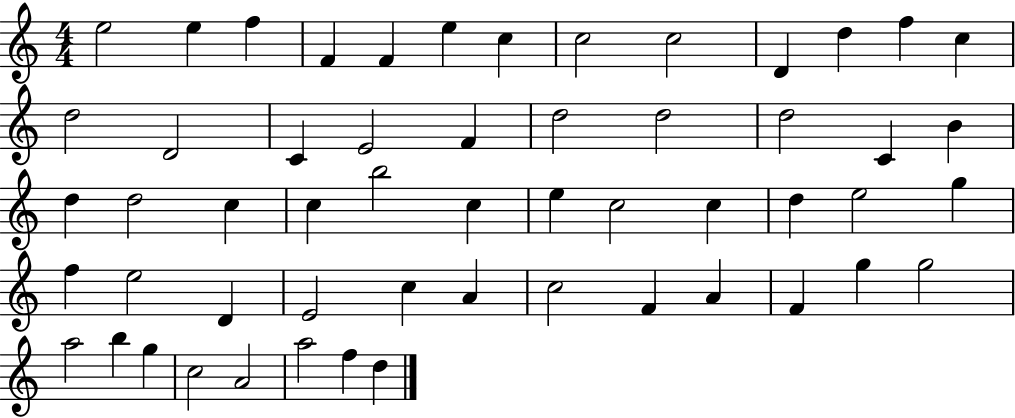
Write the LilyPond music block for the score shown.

{
  \clef treble
  \numericTimeSignature
  \time 4/4
  \key c \major
  e''2 e''4 f''4 | f'4 f'4 e''4 c''4 | c''2 c''2 | d'4 d''4 f''4 c''4 | \break d''2 d'2 | c'4 e'2 f'4 | d''2 d''2 | d''2 c'4 b'4 | \break d''4 d''2 c''4 | c''4 b''2 c''4 | e''4 c''2 c''4 | d''4 e''2 g''4 | \break f''4 e''2 d'4 | e'2 c''4 a'4 | c''2 f'4 a'4 | f'4 g''4 g''2 | \break a''2 b''4 g''4 | c''2 a'2 | a''2 f''4 d''4 | \bar "|."
}